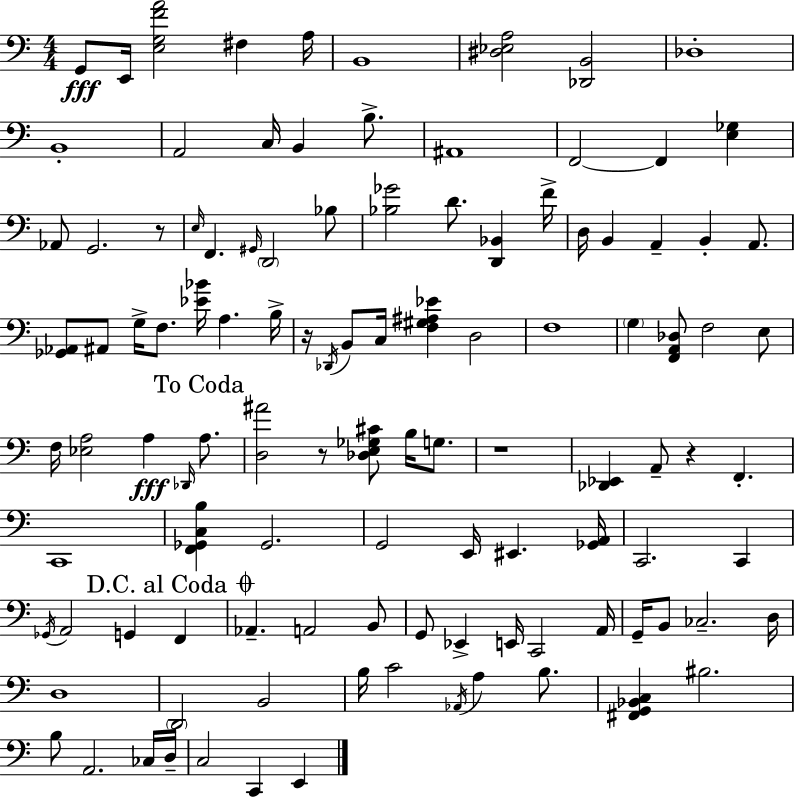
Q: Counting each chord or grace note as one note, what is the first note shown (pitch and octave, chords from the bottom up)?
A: G2